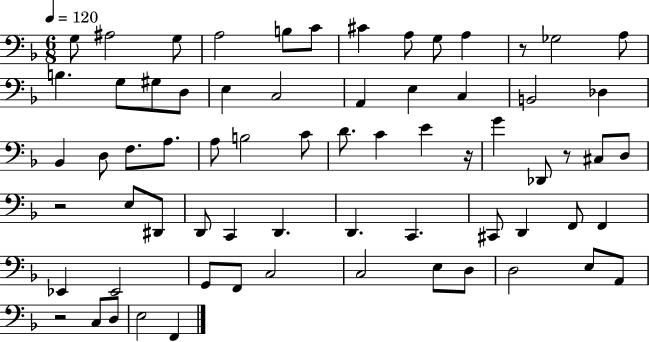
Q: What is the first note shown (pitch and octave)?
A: G3